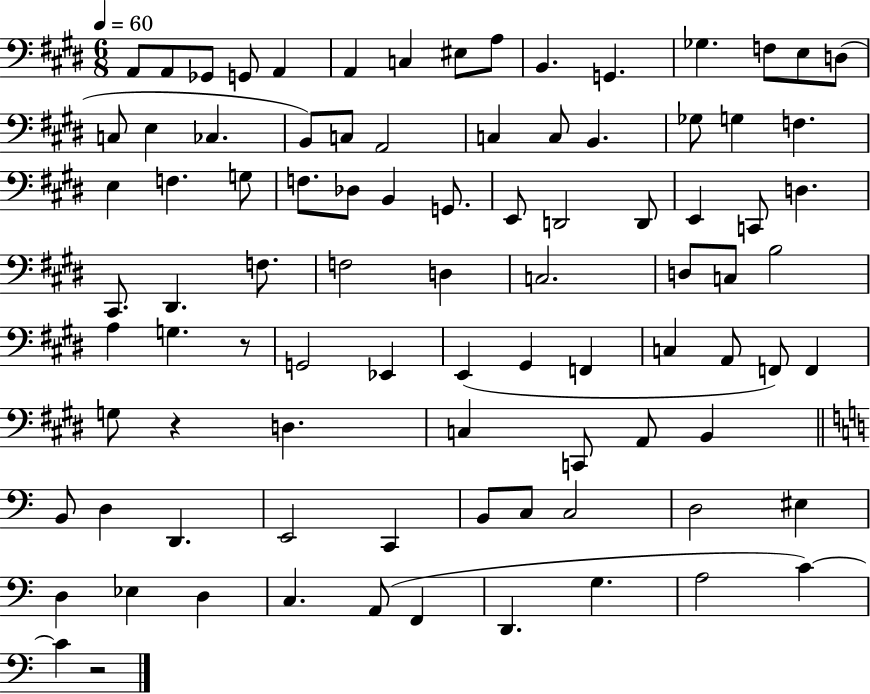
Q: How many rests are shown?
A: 3